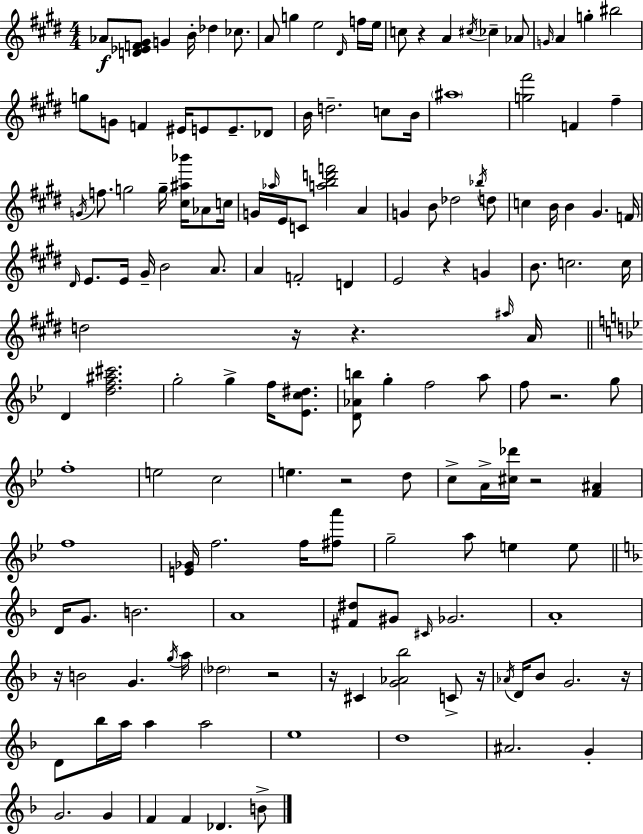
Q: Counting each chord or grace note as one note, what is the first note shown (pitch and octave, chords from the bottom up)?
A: Ab4